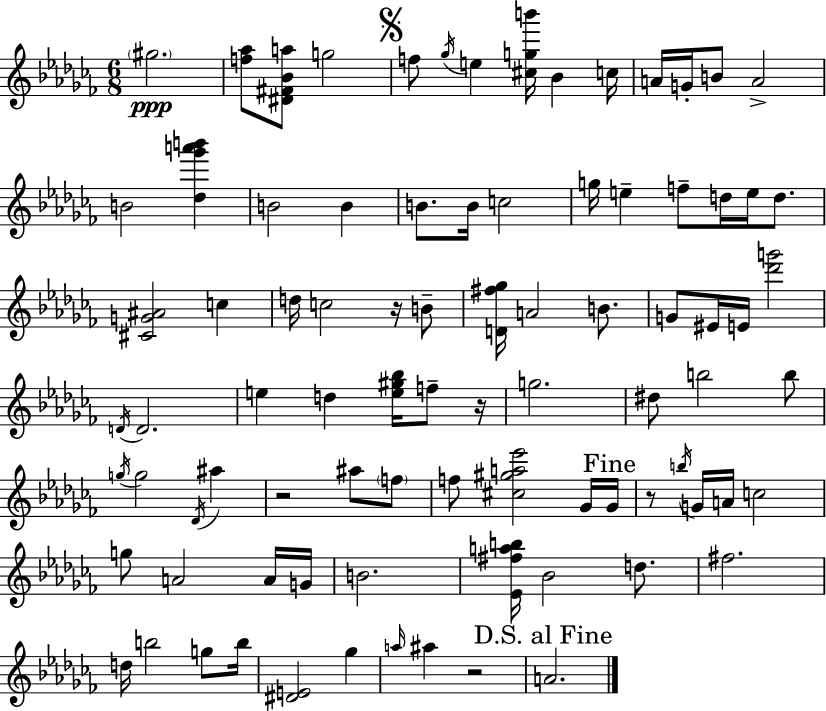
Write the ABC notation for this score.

X:1
T:
M:6/8
L:1/8
K:Abm
!ppp!^g6 | [=fa] [^D^FB=a] =g4 !segno!| =f {/g/2} =e2 [^c=g=b']/2 _B2 =c/2 | =A/2 .=G/2 =B !accent!=A4 |
=B4 [dg'=a'=b']2 | =B4 =B2 | =B3/2 =B/2 =c4 | =g/2 !tenuto!=e2 !tenuto!=f =d/2 =e/2 =d3/2 |
[^C=G^A]4 =c2 | =d/2 =c4 z/2 !tenuto!=B | [=D^fg]/2 =A4 =B3/2 | =G ^E/2 =E/2 [d'=g']4 |
{/=D/2} =D6 | =e2 =d2 [=e^gb]/2 !tenuto!=f z/2 | =g6 | ^d =b4 =b |
{/=g/2} =g4 {/D/2} ^a2 | z4 ^a =f | =f [^c^g=ae']4 _G/2 _G/2 "^Fine"| z {/=b/2} =G/2 =A/2 =c4 |
=g =A4 =A/2 =G/2 | =B6 | [E^f=a=b]/2 _B4 =d3/2 | ^f6 |
=d/2 =b4 =g =b/2 | [^D=E]4 g2 | {=a/2} ^a2 z4 | =A6 "^D.S. al Fine"|]